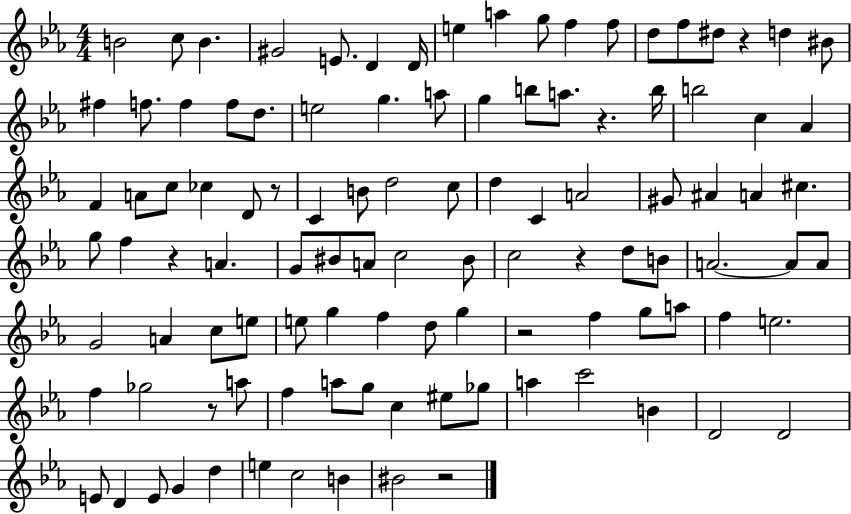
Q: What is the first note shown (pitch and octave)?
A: B4